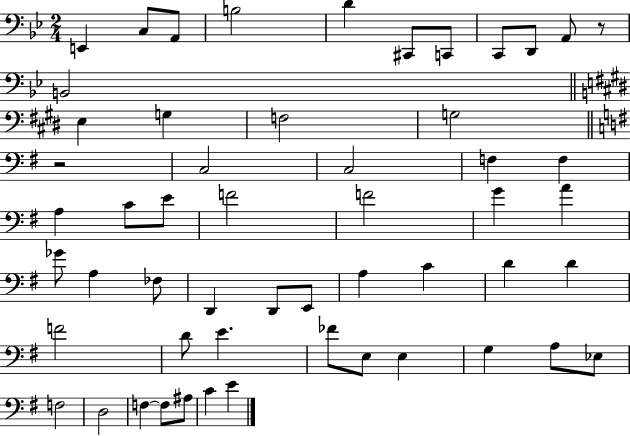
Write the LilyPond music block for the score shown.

{
  \clef bass
  \numericTimeSignature
  \time 2/4
  \key bes \major
  e,4 c8 a,8 | b2 | d'4 cis,8 c,8 | c,8 d,8 a,8 r8 | \break b,2 | \bar "||" \break \key e \major e4 g4 | f2 | g2 | \bar "||" \break \key g \major r2 | c2 | c2 | f4 f4 | \break a4 c'8 e'8 | f'2 | f'2 | g'4 a'4 | \break ges'8 a4 fes8 | d,4 d,8 e,8 | a4 c'4 | d'4 d'4 | \break f'2 | d'8 e'4. | fes'8 e8 e4 | g4 a8 ees8 | \break f2 | d2 | f4~ f8 ais8 | c'4 e'4 | \break \bar "|."
}